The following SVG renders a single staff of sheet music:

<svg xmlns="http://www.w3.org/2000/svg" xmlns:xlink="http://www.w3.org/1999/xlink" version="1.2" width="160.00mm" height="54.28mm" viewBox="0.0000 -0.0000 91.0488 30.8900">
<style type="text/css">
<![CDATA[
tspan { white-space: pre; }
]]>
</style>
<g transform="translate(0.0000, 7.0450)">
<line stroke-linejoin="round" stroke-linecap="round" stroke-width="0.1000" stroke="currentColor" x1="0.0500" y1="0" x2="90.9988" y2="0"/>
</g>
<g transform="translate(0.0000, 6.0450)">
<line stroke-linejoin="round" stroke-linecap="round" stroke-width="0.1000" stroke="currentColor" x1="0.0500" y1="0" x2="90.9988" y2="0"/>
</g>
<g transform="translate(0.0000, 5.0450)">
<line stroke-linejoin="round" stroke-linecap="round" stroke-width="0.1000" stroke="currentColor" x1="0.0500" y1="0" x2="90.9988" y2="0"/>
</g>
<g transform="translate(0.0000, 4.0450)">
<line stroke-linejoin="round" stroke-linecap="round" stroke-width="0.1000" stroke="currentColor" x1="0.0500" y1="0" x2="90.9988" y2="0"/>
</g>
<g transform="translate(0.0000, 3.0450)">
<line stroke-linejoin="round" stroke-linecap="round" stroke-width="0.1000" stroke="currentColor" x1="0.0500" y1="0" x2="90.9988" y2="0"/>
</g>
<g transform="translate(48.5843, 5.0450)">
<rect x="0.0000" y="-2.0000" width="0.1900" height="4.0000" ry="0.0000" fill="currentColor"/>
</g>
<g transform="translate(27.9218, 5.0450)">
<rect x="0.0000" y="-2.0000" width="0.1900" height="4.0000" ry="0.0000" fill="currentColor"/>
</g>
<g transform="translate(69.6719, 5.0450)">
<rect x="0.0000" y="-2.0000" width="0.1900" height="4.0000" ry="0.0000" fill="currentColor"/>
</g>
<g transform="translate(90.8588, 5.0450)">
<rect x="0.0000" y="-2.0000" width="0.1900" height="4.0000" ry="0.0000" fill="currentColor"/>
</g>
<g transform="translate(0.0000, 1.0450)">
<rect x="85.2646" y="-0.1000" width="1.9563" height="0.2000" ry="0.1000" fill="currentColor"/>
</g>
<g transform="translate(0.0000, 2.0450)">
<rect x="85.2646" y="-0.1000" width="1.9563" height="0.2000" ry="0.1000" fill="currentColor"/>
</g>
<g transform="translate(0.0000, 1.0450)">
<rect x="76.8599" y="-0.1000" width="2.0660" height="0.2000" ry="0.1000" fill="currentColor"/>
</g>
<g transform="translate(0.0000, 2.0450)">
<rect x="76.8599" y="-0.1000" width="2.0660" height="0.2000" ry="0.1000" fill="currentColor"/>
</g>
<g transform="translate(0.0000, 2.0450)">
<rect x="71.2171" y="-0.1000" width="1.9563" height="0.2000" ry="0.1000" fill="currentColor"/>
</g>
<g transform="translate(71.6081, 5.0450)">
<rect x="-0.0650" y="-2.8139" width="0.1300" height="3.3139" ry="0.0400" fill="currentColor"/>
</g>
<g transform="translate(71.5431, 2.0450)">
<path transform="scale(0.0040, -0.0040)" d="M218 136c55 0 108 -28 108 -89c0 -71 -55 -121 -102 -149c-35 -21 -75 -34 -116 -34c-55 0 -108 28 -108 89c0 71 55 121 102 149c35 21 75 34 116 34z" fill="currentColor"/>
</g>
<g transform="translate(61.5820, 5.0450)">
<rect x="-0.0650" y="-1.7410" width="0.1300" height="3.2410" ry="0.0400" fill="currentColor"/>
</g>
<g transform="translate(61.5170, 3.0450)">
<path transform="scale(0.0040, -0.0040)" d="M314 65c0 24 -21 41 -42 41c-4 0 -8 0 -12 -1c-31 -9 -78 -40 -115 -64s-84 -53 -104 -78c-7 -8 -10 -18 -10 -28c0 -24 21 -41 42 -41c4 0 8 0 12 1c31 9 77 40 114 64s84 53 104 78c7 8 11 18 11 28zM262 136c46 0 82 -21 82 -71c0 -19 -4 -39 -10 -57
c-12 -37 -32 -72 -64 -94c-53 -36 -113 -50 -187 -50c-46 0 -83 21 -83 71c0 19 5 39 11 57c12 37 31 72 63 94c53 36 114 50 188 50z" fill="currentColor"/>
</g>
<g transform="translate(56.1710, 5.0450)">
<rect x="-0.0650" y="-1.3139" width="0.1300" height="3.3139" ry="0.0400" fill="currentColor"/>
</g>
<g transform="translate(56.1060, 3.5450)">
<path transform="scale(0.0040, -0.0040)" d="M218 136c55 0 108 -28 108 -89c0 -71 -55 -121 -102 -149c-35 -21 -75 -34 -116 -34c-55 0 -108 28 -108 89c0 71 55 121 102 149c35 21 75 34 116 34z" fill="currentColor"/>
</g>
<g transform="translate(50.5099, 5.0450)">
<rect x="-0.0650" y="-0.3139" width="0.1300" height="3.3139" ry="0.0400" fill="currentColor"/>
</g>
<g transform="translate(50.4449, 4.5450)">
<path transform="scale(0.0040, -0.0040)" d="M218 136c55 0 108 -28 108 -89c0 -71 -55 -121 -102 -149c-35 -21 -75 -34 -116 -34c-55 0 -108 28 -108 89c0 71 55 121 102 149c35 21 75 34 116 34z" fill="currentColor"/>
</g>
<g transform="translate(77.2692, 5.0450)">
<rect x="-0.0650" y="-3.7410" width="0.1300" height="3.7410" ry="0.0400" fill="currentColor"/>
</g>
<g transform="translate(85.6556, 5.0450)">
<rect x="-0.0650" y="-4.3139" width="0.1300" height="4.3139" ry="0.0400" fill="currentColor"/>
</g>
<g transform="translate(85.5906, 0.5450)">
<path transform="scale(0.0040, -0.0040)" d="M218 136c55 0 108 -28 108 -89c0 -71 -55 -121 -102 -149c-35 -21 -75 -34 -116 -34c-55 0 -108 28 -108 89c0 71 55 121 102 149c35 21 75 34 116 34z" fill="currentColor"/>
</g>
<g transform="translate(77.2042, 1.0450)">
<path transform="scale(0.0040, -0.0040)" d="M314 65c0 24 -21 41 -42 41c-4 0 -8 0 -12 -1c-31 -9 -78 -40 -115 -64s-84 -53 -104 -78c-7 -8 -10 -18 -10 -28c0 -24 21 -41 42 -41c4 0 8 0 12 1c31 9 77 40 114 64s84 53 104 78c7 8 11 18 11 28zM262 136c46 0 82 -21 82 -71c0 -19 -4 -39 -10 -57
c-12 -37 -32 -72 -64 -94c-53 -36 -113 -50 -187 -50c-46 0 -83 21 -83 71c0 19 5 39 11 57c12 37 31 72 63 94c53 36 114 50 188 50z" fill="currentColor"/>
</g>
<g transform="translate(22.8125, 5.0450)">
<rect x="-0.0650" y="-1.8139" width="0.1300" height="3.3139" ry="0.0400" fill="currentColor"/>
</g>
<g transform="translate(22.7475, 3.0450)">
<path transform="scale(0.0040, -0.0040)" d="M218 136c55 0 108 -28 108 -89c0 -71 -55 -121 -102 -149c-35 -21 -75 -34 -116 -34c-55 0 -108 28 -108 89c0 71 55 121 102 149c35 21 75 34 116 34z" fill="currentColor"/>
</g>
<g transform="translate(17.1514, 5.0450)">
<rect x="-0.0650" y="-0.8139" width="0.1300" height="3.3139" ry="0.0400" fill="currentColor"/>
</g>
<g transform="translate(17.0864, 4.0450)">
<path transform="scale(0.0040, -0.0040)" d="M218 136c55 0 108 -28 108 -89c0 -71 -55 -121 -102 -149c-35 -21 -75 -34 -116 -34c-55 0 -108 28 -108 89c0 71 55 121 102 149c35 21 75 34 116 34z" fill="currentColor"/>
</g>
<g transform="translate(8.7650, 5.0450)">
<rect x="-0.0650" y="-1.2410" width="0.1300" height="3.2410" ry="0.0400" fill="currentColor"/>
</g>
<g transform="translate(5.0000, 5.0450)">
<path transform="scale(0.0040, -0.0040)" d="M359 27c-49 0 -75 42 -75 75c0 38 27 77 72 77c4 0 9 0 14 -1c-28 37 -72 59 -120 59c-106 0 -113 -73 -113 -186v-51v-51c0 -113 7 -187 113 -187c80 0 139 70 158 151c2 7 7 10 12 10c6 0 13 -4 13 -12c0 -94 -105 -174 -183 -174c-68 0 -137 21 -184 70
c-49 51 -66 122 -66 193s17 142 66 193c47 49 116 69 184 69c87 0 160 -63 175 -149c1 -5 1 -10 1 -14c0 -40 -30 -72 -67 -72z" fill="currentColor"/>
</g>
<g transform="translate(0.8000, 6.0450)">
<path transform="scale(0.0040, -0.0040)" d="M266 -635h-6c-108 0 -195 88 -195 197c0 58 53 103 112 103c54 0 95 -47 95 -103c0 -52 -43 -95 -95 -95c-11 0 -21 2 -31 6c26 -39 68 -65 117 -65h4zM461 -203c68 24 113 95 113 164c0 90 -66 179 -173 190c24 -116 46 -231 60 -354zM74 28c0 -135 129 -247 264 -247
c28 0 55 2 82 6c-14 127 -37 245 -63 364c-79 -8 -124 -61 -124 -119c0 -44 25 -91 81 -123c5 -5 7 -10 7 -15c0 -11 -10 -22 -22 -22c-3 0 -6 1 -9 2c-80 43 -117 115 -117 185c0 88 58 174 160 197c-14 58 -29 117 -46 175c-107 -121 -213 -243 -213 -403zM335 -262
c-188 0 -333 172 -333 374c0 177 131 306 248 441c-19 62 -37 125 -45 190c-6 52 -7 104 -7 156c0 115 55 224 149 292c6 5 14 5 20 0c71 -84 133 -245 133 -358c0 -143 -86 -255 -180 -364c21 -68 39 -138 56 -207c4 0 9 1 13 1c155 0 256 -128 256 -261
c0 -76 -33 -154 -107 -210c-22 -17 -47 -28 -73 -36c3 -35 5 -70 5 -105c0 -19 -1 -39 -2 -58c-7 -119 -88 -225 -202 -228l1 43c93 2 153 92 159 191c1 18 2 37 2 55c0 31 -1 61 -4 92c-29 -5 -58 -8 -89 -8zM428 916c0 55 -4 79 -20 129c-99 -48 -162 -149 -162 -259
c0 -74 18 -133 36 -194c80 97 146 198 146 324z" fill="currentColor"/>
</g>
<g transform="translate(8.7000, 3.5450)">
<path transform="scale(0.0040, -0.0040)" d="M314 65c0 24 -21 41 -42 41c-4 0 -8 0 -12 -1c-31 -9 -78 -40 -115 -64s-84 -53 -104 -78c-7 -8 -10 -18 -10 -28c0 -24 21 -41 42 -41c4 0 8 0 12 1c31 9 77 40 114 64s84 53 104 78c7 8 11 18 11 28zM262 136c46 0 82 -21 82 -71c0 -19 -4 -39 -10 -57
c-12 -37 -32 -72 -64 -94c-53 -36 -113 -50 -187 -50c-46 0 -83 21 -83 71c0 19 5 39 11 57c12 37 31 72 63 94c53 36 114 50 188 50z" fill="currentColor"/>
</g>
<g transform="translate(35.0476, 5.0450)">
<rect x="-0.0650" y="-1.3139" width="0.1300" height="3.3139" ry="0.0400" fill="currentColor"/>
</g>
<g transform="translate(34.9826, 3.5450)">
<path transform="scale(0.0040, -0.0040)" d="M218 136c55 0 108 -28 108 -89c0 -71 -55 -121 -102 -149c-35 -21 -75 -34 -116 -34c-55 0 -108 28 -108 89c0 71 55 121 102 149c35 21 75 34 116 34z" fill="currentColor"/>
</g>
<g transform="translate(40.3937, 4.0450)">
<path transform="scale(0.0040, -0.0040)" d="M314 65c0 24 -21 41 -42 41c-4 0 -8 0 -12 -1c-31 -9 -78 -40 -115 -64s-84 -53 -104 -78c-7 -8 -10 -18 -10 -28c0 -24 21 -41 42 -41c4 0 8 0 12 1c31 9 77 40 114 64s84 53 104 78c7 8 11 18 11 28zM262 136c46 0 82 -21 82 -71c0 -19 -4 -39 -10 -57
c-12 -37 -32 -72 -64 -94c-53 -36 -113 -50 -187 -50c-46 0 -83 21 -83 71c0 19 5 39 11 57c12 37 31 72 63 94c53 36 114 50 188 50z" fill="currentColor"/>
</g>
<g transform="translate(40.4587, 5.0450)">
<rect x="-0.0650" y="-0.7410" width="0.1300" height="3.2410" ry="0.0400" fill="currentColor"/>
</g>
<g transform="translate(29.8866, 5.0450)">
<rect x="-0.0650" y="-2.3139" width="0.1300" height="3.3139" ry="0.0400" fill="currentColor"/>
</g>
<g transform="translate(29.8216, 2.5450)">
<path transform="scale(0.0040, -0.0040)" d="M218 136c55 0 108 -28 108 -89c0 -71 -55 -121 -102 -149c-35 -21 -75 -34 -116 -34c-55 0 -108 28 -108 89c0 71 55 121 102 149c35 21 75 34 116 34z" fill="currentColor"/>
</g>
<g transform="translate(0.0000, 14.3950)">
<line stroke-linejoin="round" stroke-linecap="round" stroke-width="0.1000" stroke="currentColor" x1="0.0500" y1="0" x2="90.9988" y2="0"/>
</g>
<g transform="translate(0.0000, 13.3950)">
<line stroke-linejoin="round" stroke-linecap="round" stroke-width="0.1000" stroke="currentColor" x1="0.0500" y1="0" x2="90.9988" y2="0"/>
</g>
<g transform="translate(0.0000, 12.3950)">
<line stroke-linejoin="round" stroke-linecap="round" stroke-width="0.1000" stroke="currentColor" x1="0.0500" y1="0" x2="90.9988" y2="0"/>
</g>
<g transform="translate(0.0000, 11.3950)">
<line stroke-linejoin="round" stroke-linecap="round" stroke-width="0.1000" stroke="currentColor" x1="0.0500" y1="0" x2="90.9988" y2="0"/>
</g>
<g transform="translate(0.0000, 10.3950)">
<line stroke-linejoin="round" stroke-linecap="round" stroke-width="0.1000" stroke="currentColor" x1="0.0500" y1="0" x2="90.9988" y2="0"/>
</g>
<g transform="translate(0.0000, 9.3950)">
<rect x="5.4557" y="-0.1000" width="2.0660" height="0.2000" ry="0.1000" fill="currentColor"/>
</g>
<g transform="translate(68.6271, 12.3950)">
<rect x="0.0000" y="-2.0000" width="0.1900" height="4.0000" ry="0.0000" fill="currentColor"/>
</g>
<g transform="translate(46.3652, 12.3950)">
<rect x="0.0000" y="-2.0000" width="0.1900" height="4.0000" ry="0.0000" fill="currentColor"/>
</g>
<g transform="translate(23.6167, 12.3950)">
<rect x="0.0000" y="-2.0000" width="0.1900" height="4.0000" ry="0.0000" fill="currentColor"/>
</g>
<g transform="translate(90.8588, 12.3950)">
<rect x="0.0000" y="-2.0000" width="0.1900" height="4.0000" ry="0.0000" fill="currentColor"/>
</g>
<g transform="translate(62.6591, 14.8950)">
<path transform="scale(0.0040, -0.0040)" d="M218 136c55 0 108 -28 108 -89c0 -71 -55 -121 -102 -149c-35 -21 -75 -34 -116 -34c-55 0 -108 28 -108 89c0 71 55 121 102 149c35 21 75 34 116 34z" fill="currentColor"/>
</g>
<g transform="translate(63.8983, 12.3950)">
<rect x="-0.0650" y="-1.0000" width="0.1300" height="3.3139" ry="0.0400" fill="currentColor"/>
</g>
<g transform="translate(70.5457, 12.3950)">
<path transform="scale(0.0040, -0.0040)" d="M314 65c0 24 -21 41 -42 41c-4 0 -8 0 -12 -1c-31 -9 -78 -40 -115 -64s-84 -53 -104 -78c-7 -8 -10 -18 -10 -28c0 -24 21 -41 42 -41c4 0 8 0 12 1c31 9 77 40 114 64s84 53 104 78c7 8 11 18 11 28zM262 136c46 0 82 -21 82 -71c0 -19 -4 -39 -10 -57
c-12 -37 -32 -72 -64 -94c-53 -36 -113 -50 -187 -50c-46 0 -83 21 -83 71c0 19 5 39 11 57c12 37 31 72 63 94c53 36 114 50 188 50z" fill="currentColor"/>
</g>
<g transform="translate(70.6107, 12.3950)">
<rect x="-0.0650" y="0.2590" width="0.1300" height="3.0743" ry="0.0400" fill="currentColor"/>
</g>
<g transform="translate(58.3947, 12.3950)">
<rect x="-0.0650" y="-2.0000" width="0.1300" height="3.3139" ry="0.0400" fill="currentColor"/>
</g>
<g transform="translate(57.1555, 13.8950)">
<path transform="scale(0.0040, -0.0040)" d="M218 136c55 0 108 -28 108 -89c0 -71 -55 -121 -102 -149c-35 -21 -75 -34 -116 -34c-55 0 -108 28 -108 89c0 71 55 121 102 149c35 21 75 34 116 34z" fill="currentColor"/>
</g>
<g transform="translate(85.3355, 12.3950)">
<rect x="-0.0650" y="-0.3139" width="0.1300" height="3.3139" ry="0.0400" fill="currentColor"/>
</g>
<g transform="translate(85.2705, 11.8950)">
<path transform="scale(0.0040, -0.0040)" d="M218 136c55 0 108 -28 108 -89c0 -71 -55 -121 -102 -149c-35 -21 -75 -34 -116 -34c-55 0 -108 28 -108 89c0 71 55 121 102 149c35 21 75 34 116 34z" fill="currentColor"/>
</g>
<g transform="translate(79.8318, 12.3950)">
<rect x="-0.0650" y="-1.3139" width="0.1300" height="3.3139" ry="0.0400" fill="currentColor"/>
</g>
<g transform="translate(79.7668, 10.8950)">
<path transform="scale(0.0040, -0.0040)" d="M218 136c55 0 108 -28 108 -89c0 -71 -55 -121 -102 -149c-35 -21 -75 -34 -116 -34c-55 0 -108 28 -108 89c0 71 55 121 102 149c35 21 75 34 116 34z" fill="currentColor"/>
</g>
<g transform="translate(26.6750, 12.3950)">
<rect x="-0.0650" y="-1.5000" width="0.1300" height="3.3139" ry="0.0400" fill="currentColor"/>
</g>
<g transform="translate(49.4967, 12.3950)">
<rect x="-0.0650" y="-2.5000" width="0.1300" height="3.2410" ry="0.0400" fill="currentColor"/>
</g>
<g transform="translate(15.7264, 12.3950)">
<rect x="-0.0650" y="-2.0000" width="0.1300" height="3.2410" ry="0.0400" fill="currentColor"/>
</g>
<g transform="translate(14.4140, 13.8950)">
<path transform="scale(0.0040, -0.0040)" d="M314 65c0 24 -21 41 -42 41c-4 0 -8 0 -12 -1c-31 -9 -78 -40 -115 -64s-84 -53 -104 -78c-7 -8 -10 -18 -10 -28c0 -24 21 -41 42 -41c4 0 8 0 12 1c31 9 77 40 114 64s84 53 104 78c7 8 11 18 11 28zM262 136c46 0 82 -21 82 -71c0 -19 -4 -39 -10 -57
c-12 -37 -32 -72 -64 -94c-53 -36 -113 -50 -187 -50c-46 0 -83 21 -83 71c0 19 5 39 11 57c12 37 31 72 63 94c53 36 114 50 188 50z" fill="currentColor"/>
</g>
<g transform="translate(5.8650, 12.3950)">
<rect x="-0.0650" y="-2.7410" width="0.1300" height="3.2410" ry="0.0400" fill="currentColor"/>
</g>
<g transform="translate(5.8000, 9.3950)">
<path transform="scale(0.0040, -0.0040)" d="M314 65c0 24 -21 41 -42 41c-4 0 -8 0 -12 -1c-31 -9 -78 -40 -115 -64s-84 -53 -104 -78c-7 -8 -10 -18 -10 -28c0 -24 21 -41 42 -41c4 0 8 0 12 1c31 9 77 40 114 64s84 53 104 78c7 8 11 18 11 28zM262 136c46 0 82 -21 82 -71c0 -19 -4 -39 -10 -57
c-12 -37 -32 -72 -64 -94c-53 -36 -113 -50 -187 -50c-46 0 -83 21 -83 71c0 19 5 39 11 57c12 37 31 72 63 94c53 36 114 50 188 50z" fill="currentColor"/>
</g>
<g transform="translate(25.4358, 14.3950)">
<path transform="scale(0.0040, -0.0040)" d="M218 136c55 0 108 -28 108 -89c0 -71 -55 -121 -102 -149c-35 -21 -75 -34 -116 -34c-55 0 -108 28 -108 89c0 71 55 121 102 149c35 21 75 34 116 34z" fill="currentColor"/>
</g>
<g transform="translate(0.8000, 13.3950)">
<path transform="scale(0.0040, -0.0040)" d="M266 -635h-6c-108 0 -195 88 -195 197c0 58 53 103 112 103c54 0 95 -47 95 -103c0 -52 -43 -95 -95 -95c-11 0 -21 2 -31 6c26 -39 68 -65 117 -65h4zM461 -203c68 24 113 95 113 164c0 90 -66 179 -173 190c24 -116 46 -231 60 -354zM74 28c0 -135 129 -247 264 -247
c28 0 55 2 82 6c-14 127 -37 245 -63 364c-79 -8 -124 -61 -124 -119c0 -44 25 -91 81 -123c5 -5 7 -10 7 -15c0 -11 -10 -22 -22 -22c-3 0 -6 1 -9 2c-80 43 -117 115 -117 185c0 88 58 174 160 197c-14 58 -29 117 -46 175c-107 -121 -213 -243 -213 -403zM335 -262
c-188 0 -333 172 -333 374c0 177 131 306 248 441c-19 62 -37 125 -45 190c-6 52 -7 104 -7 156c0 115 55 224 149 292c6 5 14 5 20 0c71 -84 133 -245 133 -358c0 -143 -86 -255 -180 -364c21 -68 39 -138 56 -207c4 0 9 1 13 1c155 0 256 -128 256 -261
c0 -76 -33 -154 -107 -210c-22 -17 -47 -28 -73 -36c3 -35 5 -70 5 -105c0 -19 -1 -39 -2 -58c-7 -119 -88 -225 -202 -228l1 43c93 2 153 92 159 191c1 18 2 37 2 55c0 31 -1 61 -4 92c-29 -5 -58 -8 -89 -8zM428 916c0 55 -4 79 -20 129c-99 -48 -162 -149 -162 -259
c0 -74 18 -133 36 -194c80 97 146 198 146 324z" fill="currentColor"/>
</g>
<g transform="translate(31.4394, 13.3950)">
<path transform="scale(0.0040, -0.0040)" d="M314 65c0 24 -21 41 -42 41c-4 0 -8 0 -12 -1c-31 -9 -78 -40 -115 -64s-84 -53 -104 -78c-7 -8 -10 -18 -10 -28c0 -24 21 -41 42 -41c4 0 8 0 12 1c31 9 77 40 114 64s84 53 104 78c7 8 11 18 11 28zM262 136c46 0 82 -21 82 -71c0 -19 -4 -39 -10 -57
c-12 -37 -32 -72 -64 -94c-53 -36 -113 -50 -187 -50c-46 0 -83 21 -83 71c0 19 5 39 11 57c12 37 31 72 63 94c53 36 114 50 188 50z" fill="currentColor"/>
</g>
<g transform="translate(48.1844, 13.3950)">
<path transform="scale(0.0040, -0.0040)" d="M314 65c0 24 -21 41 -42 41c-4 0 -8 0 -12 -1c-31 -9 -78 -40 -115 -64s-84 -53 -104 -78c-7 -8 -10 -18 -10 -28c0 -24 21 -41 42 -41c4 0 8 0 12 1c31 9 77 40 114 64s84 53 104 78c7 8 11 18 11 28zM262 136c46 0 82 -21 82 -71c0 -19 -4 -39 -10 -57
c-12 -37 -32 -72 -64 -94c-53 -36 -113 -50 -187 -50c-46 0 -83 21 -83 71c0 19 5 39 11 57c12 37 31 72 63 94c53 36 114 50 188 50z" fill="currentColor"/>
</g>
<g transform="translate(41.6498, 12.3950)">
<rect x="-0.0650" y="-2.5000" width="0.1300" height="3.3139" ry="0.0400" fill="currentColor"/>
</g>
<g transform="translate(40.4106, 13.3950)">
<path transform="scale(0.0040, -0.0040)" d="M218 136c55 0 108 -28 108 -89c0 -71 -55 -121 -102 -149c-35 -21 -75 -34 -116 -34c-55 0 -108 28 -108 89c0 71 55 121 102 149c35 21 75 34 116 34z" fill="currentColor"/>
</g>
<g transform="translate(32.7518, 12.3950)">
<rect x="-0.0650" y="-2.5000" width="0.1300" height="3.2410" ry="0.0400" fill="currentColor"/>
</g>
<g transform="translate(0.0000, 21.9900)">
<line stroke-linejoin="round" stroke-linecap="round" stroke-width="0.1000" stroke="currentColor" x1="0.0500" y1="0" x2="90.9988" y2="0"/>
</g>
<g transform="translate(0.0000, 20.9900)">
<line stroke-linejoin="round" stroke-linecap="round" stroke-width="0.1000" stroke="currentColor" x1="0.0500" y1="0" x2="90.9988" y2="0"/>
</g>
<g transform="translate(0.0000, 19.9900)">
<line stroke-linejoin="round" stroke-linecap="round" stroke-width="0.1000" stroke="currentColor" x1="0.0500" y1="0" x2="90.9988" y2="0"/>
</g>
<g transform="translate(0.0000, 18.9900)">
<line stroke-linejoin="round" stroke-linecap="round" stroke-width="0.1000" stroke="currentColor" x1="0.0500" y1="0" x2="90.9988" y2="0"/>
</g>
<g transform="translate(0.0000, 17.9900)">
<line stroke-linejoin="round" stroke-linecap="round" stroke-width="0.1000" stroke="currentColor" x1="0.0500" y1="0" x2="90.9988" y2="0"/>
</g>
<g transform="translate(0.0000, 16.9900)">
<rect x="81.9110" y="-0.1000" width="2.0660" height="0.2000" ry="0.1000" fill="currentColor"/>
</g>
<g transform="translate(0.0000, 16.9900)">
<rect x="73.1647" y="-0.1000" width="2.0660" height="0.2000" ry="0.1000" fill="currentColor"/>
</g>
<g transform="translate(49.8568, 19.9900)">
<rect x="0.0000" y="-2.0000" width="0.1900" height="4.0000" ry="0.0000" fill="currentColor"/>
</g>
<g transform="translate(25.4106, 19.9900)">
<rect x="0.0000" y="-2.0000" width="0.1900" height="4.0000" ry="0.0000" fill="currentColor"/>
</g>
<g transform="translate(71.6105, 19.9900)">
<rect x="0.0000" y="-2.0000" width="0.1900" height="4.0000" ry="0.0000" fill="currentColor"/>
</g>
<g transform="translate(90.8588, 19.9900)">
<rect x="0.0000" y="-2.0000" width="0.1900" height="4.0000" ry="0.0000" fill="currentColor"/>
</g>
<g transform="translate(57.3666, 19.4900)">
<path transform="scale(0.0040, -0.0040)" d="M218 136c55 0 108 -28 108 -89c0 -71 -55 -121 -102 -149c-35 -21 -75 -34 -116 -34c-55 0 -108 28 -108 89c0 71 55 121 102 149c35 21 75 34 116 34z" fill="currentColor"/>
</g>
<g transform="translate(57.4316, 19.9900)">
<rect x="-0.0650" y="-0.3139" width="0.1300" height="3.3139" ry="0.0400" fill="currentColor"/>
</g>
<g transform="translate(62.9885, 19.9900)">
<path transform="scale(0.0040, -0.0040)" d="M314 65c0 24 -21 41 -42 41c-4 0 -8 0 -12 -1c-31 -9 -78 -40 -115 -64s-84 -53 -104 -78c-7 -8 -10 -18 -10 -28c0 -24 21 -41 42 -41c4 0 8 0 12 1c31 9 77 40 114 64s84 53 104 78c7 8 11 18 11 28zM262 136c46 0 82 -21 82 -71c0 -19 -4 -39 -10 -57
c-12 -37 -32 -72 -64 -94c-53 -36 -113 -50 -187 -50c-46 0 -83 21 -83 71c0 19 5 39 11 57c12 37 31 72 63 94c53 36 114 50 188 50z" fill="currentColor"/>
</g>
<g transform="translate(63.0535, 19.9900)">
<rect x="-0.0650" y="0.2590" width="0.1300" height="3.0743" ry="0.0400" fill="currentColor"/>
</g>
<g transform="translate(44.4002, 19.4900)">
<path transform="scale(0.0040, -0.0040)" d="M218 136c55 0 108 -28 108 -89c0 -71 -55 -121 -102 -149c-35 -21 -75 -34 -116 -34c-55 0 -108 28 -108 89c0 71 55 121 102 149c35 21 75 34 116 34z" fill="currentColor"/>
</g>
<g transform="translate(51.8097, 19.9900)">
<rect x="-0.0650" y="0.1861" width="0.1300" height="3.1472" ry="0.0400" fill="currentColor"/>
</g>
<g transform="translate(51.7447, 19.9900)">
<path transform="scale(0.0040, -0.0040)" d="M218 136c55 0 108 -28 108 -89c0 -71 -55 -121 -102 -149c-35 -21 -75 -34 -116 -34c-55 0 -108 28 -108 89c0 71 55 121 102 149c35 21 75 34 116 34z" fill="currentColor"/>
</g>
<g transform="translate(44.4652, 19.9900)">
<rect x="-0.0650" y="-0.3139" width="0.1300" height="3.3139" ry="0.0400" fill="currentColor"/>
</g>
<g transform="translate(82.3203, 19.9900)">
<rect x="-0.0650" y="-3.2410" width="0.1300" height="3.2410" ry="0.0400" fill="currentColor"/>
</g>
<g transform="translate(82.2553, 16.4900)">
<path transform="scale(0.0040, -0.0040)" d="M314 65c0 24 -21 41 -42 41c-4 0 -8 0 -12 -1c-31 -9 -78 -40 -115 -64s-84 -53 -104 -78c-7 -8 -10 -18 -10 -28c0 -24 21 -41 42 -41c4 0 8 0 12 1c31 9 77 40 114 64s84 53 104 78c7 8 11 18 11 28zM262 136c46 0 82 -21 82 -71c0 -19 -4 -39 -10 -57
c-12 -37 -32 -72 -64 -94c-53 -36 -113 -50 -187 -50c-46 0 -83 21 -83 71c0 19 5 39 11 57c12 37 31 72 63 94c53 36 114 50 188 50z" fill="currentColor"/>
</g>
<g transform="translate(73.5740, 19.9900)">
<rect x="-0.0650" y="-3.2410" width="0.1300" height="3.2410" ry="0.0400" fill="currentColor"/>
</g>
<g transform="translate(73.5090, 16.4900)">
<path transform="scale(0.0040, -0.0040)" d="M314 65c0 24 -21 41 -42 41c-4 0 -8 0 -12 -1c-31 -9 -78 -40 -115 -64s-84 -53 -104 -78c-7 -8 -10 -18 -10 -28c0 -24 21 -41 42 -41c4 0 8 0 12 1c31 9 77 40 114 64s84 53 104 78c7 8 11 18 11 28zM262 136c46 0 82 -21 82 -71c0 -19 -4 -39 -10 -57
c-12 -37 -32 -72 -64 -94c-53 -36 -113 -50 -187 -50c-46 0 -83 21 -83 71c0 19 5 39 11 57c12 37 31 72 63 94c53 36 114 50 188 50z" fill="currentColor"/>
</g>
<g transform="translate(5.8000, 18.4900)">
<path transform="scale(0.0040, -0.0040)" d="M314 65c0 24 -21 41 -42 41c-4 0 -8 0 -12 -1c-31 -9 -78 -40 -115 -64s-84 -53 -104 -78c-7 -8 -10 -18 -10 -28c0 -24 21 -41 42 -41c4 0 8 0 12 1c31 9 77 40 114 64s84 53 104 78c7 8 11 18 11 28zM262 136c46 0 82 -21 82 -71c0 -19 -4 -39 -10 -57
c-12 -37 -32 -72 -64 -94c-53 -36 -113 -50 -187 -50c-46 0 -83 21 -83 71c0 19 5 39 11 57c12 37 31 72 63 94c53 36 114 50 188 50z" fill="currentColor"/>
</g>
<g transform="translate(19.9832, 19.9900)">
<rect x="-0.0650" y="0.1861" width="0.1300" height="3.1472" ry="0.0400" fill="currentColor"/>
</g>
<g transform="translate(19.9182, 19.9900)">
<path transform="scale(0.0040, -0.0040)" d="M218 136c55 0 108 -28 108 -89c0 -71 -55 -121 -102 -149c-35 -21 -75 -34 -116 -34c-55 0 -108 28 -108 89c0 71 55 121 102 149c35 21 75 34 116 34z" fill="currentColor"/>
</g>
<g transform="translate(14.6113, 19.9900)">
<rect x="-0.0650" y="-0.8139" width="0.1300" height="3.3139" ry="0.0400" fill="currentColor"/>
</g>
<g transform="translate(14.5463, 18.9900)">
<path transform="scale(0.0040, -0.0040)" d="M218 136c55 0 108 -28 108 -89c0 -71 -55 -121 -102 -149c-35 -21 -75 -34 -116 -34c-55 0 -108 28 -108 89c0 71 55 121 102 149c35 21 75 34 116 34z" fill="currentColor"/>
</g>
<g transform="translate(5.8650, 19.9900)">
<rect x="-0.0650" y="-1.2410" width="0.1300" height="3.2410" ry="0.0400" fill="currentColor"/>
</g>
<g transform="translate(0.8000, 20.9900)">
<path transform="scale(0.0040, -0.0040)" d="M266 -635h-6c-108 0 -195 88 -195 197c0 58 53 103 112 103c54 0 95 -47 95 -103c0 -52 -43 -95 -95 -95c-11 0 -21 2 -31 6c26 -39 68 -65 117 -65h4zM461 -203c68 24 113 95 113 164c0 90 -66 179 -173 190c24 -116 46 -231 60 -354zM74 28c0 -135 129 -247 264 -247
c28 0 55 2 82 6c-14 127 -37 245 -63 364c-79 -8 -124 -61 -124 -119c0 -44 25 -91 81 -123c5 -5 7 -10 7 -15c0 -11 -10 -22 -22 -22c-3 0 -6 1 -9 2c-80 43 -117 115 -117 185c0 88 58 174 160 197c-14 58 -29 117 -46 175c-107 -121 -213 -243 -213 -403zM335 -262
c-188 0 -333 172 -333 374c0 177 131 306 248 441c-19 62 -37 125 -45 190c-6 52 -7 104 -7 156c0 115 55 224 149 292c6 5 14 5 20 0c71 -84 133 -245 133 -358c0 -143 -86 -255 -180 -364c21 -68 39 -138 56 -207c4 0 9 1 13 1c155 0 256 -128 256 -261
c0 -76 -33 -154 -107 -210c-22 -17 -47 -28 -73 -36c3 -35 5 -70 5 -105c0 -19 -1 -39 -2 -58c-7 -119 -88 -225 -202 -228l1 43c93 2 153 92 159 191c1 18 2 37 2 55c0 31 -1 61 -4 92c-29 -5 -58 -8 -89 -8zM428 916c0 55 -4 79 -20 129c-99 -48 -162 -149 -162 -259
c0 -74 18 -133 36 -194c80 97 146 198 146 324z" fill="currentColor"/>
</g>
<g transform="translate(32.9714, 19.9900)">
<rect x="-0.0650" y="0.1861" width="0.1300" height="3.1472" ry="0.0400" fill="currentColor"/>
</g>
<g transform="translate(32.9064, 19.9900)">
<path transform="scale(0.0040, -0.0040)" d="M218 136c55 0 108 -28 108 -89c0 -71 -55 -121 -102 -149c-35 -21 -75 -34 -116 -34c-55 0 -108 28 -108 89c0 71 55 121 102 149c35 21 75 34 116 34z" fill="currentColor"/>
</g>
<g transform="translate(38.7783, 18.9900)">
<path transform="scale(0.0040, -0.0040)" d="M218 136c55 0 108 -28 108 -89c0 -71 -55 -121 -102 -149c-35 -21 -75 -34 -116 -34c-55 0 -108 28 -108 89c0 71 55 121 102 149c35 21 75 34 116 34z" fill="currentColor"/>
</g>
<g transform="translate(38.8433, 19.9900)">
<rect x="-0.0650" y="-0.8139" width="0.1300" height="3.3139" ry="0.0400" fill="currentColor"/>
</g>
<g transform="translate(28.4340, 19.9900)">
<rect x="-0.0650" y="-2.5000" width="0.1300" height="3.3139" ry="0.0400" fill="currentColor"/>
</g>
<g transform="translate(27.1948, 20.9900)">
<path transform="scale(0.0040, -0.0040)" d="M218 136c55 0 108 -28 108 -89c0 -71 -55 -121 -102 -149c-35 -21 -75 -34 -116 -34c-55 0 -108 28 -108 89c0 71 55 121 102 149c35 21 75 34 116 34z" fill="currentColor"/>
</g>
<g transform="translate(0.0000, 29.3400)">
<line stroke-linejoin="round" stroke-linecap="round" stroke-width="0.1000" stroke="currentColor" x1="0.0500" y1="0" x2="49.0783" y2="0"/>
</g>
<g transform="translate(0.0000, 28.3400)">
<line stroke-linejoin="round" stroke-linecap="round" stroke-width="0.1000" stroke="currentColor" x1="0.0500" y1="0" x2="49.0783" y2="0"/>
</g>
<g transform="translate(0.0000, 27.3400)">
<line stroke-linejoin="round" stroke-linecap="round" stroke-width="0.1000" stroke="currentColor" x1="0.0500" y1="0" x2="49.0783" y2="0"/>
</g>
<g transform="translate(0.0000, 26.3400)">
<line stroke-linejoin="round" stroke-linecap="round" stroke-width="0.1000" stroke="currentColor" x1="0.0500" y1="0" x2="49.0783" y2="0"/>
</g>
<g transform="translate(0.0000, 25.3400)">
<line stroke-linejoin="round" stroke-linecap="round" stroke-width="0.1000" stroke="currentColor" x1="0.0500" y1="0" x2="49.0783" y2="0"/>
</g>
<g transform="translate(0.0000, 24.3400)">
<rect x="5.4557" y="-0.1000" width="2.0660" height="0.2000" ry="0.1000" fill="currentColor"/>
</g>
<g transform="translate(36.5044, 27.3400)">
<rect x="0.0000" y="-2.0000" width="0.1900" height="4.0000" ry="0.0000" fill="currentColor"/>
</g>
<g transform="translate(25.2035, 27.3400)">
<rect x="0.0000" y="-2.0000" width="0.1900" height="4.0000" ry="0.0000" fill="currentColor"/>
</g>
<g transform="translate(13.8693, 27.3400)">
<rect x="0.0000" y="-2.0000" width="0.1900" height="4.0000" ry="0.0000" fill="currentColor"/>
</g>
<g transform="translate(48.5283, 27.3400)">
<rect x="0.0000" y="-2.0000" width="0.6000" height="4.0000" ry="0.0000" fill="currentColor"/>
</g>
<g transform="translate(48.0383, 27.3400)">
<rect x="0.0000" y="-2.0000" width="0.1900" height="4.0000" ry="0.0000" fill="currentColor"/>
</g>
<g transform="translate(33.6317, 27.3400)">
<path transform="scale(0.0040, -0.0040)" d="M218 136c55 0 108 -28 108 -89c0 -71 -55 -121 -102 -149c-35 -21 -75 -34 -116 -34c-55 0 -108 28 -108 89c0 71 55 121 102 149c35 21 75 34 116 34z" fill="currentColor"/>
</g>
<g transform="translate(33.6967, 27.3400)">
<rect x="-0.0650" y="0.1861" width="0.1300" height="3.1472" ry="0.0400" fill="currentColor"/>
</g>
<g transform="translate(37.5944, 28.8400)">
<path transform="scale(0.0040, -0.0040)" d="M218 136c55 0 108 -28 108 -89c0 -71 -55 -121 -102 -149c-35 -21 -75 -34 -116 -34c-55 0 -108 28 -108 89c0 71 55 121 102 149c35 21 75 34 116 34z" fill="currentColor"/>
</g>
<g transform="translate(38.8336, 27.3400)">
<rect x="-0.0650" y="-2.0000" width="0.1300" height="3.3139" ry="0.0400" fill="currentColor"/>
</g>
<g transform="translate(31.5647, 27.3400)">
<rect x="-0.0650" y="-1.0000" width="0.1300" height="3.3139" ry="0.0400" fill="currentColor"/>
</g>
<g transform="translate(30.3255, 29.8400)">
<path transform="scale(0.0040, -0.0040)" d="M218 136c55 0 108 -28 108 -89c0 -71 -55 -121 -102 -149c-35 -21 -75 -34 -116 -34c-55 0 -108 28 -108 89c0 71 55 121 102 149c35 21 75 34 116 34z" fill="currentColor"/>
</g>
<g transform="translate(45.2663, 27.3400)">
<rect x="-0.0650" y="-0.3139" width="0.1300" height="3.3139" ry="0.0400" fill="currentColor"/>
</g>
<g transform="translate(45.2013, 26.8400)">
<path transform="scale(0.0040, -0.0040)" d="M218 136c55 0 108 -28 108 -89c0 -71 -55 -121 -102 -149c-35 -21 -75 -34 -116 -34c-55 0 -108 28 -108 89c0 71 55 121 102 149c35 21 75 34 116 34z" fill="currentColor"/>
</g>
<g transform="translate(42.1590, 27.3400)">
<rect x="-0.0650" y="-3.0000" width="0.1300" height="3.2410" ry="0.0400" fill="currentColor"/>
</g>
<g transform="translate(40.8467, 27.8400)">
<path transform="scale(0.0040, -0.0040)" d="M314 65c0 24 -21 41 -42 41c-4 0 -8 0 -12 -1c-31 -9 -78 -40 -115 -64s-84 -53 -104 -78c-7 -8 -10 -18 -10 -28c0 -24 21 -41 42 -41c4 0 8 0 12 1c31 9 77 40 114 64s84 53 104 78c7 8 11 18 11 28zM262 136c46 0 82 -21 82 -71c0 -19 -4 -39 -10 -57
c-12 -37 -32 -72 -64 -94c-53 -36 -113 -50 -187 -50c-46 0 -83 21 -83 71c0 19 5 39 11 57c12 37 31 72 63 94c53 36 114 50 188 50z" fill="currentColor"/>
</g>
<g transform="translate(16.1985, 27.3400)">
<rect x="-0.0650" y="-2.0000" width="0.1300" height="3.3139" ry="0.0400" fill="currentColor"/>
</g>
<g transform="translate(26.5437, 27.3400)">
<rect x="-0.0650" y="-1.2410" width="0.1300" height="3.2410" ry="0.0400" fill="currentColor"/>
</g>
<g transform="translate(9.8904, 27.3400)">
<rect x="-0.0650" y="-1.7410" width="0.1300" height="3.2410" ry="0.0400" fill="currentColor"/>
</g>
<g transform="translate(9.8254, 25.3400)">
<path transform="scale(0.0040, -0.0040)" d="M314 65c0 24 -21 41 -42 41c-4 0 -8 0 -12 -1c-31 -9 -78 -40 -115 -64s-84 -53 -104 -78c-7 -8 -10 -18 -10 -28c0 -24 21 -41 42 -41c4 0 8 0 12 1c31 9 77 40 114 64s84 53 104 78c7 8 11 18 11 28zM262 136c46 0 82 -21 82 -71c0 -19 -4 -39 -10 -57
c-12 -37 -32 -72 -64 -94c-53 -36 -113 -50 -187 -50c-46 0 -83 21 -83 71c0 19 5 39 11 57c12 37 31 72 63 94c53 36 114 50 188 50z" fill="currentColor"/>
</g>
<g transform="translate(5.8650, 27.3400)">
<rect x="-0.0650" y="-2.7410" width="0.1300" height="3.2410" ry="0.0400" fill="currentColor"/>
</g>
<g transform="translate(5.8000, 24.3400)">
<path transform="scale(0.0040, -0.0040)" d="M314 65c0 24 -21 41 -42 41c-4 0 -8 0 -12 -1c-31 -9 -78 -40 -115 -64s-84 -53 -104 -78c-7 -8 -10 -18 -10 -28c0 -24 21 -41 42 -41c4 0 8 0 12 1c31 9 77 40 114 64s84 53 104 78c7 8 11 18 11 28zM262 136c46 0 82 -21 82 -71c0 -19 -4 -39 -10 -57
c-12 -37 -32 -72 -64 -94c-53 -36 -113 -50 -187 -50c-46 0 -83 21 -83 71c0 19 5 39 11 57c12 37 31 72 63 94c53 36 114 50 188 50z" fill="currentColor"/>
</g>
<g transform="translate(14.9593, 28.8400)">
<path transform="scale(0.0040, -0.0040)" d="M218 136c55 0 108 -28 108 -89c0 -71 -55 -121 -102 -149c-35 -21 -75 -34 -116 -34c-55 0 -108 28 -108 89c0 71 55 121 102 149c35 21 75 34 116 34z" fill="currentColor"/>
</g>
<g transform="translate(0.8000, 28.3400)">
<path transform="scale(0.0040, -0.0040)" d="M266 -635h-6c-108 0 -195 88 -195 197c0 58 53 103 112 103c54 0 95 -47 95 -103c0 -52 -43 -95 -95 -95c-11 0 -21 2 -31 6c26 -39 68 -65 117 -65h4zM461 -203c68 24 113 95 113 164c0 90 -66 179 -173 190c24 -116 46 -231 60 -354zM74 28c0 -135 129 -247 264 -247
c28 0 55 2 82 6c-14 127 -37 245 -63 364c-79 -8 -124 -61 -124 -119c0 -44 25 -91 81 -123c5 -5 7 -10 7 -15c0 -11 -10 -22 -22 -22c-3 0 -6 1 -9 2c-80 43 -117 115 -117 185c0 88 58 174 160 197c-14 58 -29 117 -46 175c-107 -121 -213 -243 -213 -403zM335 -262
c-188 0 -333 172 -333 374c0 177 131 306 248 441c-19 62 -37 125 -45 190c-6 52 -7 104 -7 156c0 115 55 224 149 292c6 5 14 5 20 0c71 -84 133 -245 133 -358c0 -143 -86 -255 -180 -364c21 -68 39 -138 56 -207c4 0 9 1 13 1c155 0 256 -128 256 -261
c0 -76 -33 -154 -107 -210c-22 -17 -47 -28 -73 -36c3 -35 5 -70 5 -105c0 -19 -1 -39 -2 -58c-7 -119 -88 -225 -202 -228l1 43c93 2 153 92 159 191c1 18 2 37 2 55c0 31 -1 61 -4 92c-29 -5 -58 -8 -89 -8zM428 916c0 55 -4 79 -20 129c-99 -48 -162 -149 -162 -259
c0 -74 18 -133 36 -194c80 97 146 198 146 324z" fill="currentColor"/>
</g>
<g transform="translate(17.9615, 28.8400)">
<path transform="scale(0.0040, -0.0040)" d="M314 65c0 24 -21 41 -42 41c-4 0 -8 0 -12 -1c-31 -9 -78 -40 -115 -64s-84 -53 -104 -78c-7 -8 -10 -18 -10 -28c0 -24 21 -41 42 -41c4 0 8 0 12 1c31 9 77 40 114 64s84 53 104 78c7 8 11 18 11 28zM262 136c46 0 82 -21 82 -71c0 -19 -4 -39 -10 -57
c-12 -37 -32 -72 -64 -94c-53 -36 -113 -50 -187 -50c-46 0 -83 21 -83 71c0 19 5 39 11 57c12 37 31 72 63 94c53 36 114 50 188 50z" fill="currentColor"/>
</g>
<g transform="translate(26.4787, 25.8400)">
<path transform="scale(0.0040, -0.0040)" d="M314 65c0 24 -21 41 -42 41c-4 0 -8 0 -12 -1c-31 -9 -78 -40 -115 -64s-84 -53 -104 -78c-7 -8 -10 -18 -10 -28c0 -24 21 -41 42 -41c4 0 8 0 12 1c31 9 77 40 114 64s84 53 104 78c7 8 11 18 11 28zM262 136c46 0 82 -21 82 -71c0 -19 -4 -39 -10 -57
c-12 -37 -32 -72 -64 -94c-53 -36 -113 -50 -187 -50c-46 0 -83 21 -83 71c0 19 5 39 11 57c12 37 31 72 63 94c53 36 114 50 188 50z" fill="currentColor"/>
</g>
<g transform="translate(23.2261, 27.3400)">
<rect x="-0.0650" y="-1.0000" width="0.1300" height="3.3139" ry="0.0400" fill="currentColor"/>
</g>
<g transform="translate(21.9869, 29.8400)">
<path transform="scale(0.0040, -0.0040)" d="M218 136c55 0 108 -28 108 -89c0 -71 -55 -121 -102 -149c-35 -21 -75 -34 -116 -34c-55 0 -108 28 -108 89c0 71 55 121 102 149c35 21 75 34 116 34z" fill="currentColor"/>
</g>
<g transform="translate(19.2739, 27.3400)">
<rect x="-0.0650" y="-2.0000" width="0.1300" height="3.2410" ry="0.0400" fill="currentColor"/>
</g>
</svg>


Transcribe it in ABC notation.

X:1
T:
M:C
L:1/8
K:C
e4 d2 f2 | g2 e2 d4 | c2 e2 f4 | a2 c'4 d'2 |
a4 F4 | E2 G4 G2 | G4 F2 D2 | B4 e2 c2 |
e4 d2 B2 | G2 B2 d2 c2 | B2 c2 B4 | b4 b4 |
a4 f4 | F2 F4 D2 | e4 D2 B2 | F2 A4 c2 |]